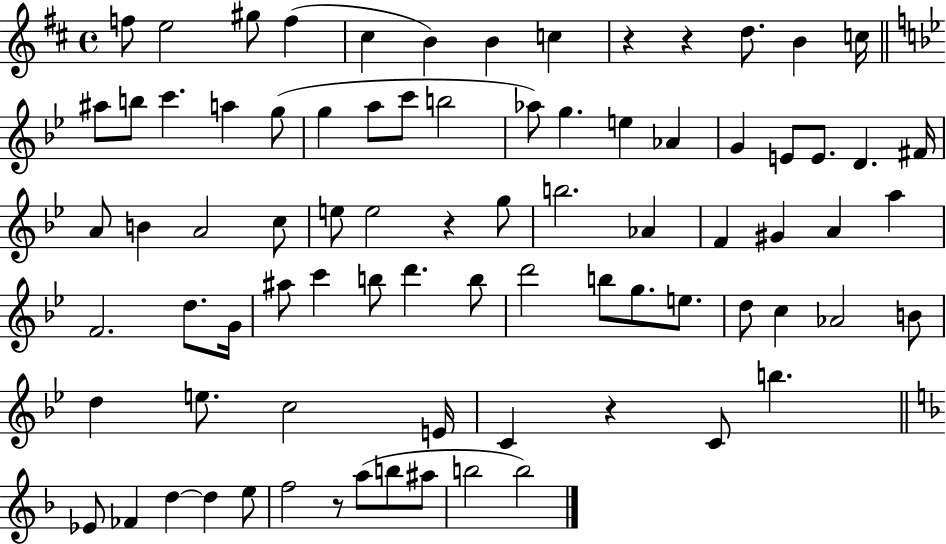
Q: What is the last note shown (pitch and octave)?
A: B5